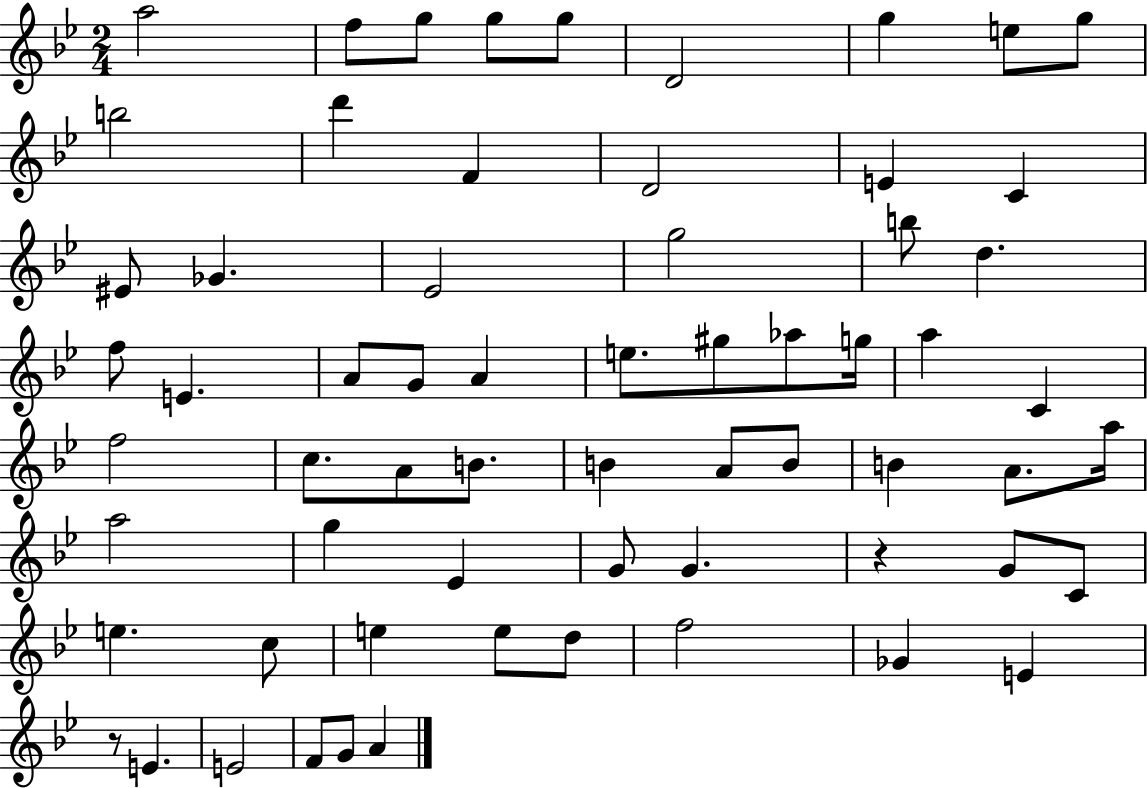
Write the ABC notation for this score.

X:1
T:
M:2/4
L:1/8
K:Bb
a4 | f g g g | D4 | g2 =e g |
=b4 | d'2 F2 | D4 | =E2 C2 |
^E _G3 | E4 | g4 | =b d3 |
f =E3 | A G A2 | =e3/2 ^g _a =g/2 | a2 C2 |
f4 | c3/2 A =B3/2 | =B2 A =B | =B2 A3/2 a/2 |
a4 | g2 E2 | G G3 | z2 G C |
=e3 c | =e2 =e d | f4 | _G2 =E2 |
z =E3 | =E4 | F G A2 |]